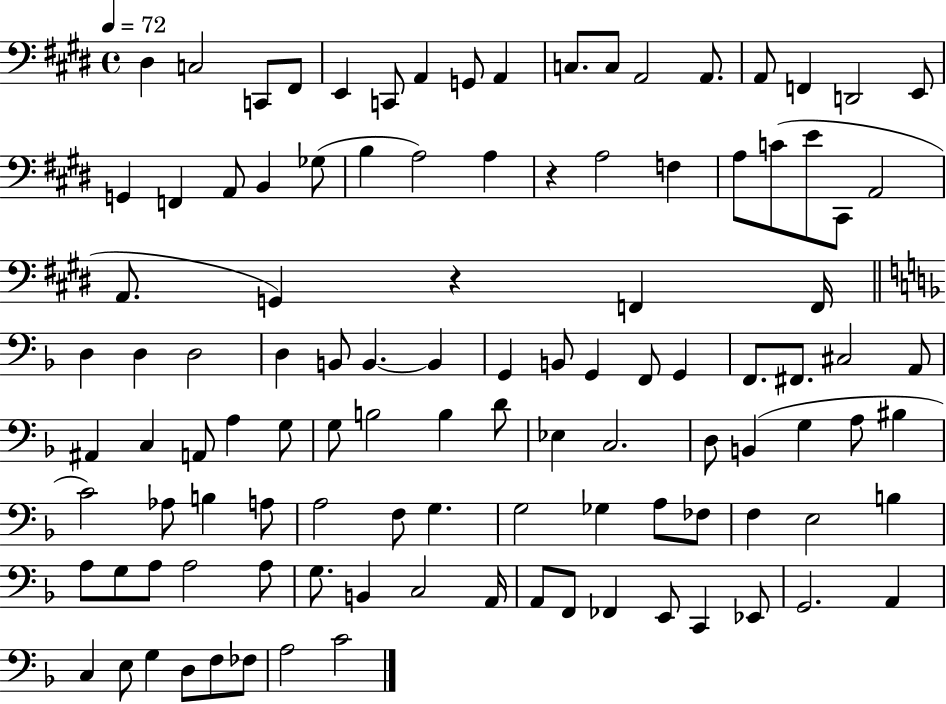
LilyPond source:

{
  \clef bass
  \time 4/4
  \defaultTimeSignature
  \key e \major
  \tempo 4 = 72
  dis4 c2 c,8 fis,8 | e,4 c,8 a,4 g,8 a,4 | c8. c8 a,2 a,8. | a,8 f,4 d,2 e,8 | \break g,4 f,4 a,8 b,4 ges8( | b4 a2) a4 | r4 a2 f4 | a8 c'8( e'8 cis,8 a,2 | \break a,8. g,4) r4 f,4 f,16 | \bar "||" \break \key f \major d4 d4 d2 | d4 b,8 b,4.~ b,4 | g,4 b,8 g,4 f,8 g,4 | f,8. fis,8. cis2 a,8 | \break ais,4 c4 a,8 a4 g8 | g8 b2 b4 d'8 | ees4 c2. | d8 b,4( g4 a8 bis4 | \break c'2) aes8 b4 a8 | a2 f8 g4. | g2 ges4 a8 fes8 | f4 e2 b4 | \break a8 g8 a8 a2 a8 | g8. b,4 c2 a,16 | a,8 f,8 fes,4 e,8 c,4 ees,8 | g,2. a,4 | \break c4 e8 g4 d8 f8 fes8 | a2 c'2 | \bar "|."
}